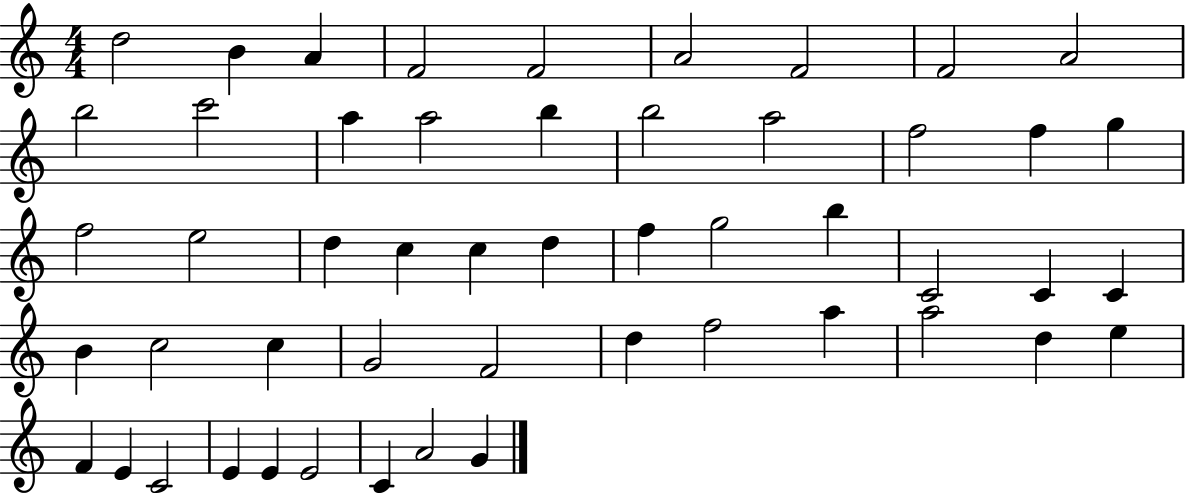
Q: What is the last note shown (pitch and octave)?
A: G4